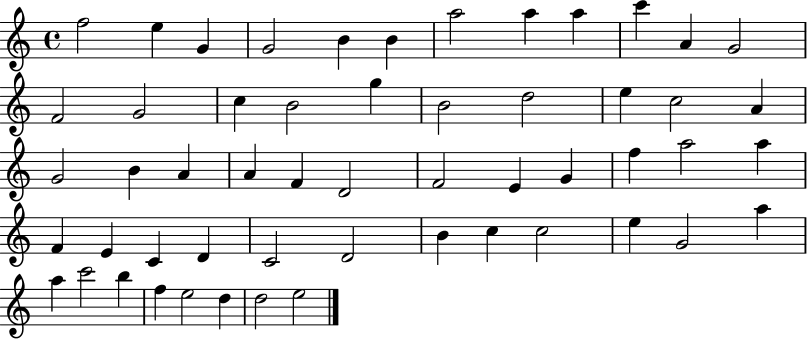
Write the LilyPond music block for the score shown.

{
  \clef treble
  \time 4/4
  \defaultTimeSignature
  \key c \major
  f''2 e''4 g'4 | g'2 b'4 b'4 | a''2 a''4 a''4 | c'''4 a'4 g'2 | \break f'2 g'2 | c''4 b'2 g''4 | b'2 d''2 | e''4 c''2 a'4 | \break g'2 b'4 a'4 | a'4 f'4 d'2 | f'2 e'4 g'4 | f''4 a''2 a''4 | \break f'4 e'4 c'4 d'4 | c'2 d'2 | b'4 c''4 c''2 | e''4 g'2 a''4 | \break a''4 c'''2 b''4 | f''4 e''2 d''4 | d''2 e''2 | \bar "|."
}